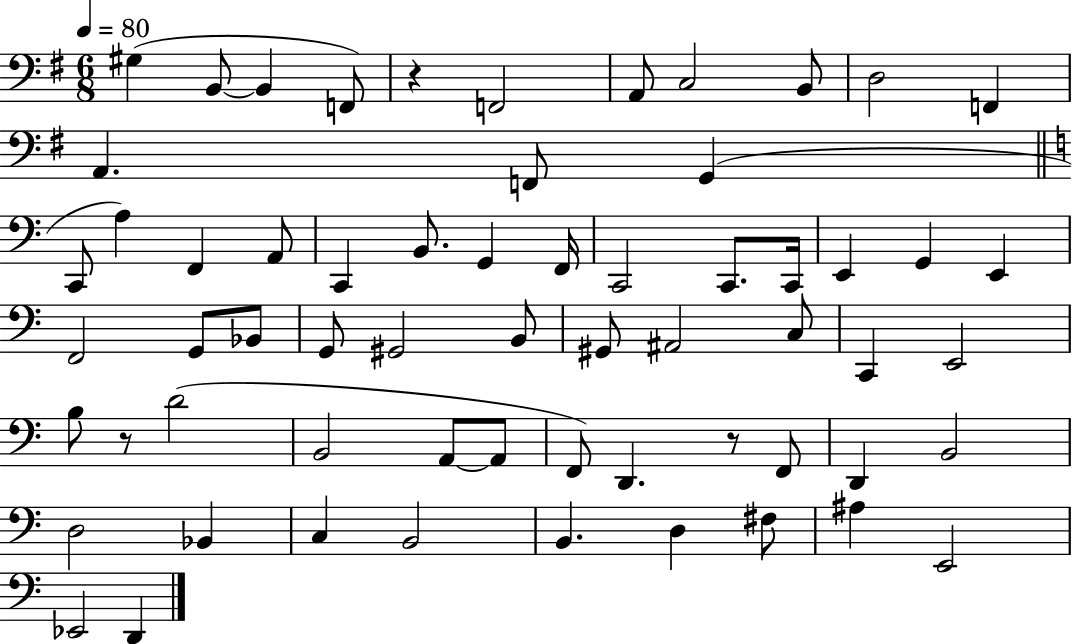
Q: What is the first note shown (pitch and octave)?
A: G#3